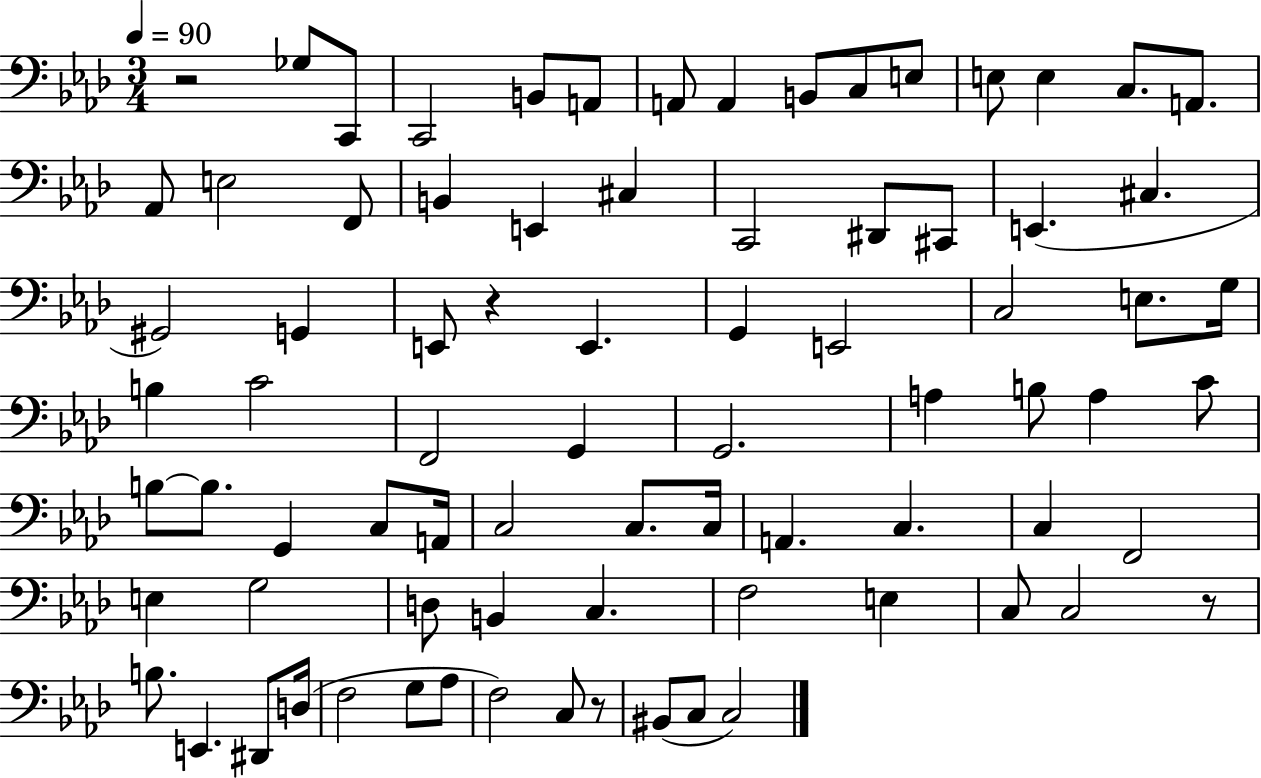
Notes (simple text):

R/h Gb3/e C2/e C2/h B2/e A2/e A2/e A2/q B2/e C3/e E3/e E3/e E3/q C3/e. A2/e. Ab2/e E3/h F2/e B2/q E2/q C#3/q C2/h D#2/e C#2/e E2/q. C#3/q. G#2/h G2/q E2/e R/q E2/q. G2/q E2/h C3/h E3/e. G3/s B3/q C4/h F2/h G2/q G2/h. A3/q B3/e A3/q C4/e B3/e B3/e. G2/q C3/e A2/s C3/h C3/e. C3/s A2/q. C3/q. C3/q F2/h E3/q G3/h D3/e B2/q C3/q. F3/h E3/q C3/e C3/h R/e B3/e. E2/q. D#2/e D3/s F3/h G3/e Ab3/e F3/h C3/e R/e B#2/e C3/e C3/h